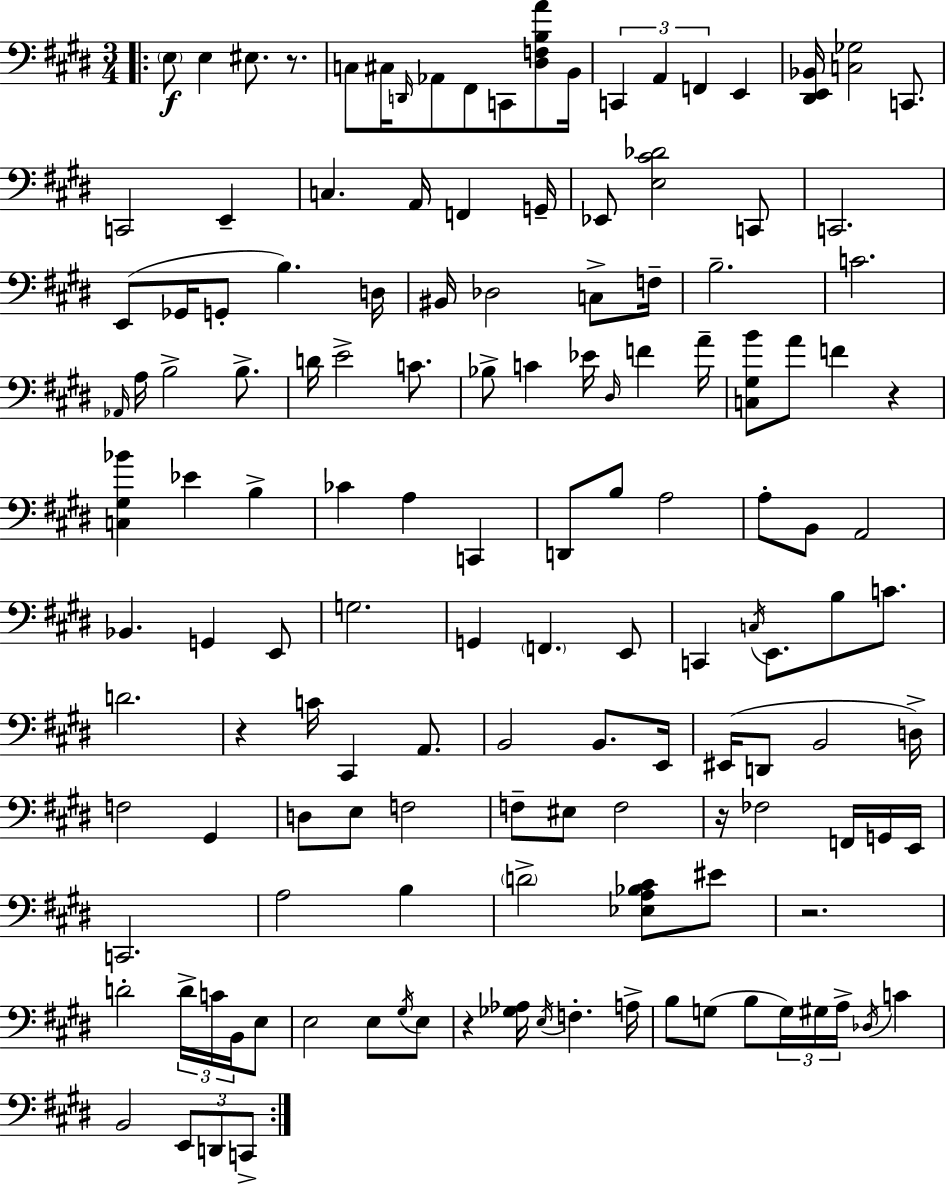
{
  \clef bass
  \numericTimeSignature
  \time 3/4
  \key e \major
  \repeat volta 2 { \bar ".|:" \parenthesize e8\f e4 eis8. r8. | c8 cis16 \grace { d,16 } aes,8 fis,8 c,8 <dis f b a'>8 b,16 | \tuplet 3/2 { c,4 a,4 f,4 } e,4 | <dis, e, bes,>16 <c ges>2 c,8. | \break c,2 e,4-- | c4. a,16 f,4 g,16-- | ees,8 <e cis' des'>2 c,8 | c,2. | \break e,8( ges,16 g,8-. b4.) d16 | bis,16 des2 c8-> f16-- | b2.-- | c'2. | \break \grace { aes,16 } a16 b2-> b8.-> | d'16 e'2-> c'8. | bes8-> c'4 ees'16 \grace { dis16 } f'4 a'16-- | <c gis b'>8 a'8 f'4 r4 | \break <c gis bes'>4 ees'4 b4-> | ces'4 a4 c,4 | d,8 b8 a2 | a8-. b,8 a,2 | \break bes,4. g,4 e,8 | g2. | g,4 \parenthesize f,4. e,8 | c,4 \acciaccatura { c16 } e,8. b8 c'8. | \break d'2. | r4 c'16 cis,4 a,8. | b,2 b,8. e,16 | eis,16( d,8 b,2 d16->) | \break f2 gis,4 | d8 e8 f2 | f8-- eis8 f2 | r16 fes2 f,16 g,16 e,16 | \break c,2. | a2 b4 | \parenthesize d'2-> <ees a bes cis'>8 eis'8 | r2. | \break d'2-. \tuplet 3/2 { d'16-> c'16 b,16 } e8 | e2 e8 \acciaccatura { gis16 } e8 | r4 <ges aes>16 \acciaccatura { e16 } f4.-. a16-> | b8 g8( b8 \tuplet 3/2 { g16) gis16 a16-> } \acciaccatura { des16 } c'4 | \break b,2 \tuplet 3/2 { e,8 d,8 c,8-> } | }
}